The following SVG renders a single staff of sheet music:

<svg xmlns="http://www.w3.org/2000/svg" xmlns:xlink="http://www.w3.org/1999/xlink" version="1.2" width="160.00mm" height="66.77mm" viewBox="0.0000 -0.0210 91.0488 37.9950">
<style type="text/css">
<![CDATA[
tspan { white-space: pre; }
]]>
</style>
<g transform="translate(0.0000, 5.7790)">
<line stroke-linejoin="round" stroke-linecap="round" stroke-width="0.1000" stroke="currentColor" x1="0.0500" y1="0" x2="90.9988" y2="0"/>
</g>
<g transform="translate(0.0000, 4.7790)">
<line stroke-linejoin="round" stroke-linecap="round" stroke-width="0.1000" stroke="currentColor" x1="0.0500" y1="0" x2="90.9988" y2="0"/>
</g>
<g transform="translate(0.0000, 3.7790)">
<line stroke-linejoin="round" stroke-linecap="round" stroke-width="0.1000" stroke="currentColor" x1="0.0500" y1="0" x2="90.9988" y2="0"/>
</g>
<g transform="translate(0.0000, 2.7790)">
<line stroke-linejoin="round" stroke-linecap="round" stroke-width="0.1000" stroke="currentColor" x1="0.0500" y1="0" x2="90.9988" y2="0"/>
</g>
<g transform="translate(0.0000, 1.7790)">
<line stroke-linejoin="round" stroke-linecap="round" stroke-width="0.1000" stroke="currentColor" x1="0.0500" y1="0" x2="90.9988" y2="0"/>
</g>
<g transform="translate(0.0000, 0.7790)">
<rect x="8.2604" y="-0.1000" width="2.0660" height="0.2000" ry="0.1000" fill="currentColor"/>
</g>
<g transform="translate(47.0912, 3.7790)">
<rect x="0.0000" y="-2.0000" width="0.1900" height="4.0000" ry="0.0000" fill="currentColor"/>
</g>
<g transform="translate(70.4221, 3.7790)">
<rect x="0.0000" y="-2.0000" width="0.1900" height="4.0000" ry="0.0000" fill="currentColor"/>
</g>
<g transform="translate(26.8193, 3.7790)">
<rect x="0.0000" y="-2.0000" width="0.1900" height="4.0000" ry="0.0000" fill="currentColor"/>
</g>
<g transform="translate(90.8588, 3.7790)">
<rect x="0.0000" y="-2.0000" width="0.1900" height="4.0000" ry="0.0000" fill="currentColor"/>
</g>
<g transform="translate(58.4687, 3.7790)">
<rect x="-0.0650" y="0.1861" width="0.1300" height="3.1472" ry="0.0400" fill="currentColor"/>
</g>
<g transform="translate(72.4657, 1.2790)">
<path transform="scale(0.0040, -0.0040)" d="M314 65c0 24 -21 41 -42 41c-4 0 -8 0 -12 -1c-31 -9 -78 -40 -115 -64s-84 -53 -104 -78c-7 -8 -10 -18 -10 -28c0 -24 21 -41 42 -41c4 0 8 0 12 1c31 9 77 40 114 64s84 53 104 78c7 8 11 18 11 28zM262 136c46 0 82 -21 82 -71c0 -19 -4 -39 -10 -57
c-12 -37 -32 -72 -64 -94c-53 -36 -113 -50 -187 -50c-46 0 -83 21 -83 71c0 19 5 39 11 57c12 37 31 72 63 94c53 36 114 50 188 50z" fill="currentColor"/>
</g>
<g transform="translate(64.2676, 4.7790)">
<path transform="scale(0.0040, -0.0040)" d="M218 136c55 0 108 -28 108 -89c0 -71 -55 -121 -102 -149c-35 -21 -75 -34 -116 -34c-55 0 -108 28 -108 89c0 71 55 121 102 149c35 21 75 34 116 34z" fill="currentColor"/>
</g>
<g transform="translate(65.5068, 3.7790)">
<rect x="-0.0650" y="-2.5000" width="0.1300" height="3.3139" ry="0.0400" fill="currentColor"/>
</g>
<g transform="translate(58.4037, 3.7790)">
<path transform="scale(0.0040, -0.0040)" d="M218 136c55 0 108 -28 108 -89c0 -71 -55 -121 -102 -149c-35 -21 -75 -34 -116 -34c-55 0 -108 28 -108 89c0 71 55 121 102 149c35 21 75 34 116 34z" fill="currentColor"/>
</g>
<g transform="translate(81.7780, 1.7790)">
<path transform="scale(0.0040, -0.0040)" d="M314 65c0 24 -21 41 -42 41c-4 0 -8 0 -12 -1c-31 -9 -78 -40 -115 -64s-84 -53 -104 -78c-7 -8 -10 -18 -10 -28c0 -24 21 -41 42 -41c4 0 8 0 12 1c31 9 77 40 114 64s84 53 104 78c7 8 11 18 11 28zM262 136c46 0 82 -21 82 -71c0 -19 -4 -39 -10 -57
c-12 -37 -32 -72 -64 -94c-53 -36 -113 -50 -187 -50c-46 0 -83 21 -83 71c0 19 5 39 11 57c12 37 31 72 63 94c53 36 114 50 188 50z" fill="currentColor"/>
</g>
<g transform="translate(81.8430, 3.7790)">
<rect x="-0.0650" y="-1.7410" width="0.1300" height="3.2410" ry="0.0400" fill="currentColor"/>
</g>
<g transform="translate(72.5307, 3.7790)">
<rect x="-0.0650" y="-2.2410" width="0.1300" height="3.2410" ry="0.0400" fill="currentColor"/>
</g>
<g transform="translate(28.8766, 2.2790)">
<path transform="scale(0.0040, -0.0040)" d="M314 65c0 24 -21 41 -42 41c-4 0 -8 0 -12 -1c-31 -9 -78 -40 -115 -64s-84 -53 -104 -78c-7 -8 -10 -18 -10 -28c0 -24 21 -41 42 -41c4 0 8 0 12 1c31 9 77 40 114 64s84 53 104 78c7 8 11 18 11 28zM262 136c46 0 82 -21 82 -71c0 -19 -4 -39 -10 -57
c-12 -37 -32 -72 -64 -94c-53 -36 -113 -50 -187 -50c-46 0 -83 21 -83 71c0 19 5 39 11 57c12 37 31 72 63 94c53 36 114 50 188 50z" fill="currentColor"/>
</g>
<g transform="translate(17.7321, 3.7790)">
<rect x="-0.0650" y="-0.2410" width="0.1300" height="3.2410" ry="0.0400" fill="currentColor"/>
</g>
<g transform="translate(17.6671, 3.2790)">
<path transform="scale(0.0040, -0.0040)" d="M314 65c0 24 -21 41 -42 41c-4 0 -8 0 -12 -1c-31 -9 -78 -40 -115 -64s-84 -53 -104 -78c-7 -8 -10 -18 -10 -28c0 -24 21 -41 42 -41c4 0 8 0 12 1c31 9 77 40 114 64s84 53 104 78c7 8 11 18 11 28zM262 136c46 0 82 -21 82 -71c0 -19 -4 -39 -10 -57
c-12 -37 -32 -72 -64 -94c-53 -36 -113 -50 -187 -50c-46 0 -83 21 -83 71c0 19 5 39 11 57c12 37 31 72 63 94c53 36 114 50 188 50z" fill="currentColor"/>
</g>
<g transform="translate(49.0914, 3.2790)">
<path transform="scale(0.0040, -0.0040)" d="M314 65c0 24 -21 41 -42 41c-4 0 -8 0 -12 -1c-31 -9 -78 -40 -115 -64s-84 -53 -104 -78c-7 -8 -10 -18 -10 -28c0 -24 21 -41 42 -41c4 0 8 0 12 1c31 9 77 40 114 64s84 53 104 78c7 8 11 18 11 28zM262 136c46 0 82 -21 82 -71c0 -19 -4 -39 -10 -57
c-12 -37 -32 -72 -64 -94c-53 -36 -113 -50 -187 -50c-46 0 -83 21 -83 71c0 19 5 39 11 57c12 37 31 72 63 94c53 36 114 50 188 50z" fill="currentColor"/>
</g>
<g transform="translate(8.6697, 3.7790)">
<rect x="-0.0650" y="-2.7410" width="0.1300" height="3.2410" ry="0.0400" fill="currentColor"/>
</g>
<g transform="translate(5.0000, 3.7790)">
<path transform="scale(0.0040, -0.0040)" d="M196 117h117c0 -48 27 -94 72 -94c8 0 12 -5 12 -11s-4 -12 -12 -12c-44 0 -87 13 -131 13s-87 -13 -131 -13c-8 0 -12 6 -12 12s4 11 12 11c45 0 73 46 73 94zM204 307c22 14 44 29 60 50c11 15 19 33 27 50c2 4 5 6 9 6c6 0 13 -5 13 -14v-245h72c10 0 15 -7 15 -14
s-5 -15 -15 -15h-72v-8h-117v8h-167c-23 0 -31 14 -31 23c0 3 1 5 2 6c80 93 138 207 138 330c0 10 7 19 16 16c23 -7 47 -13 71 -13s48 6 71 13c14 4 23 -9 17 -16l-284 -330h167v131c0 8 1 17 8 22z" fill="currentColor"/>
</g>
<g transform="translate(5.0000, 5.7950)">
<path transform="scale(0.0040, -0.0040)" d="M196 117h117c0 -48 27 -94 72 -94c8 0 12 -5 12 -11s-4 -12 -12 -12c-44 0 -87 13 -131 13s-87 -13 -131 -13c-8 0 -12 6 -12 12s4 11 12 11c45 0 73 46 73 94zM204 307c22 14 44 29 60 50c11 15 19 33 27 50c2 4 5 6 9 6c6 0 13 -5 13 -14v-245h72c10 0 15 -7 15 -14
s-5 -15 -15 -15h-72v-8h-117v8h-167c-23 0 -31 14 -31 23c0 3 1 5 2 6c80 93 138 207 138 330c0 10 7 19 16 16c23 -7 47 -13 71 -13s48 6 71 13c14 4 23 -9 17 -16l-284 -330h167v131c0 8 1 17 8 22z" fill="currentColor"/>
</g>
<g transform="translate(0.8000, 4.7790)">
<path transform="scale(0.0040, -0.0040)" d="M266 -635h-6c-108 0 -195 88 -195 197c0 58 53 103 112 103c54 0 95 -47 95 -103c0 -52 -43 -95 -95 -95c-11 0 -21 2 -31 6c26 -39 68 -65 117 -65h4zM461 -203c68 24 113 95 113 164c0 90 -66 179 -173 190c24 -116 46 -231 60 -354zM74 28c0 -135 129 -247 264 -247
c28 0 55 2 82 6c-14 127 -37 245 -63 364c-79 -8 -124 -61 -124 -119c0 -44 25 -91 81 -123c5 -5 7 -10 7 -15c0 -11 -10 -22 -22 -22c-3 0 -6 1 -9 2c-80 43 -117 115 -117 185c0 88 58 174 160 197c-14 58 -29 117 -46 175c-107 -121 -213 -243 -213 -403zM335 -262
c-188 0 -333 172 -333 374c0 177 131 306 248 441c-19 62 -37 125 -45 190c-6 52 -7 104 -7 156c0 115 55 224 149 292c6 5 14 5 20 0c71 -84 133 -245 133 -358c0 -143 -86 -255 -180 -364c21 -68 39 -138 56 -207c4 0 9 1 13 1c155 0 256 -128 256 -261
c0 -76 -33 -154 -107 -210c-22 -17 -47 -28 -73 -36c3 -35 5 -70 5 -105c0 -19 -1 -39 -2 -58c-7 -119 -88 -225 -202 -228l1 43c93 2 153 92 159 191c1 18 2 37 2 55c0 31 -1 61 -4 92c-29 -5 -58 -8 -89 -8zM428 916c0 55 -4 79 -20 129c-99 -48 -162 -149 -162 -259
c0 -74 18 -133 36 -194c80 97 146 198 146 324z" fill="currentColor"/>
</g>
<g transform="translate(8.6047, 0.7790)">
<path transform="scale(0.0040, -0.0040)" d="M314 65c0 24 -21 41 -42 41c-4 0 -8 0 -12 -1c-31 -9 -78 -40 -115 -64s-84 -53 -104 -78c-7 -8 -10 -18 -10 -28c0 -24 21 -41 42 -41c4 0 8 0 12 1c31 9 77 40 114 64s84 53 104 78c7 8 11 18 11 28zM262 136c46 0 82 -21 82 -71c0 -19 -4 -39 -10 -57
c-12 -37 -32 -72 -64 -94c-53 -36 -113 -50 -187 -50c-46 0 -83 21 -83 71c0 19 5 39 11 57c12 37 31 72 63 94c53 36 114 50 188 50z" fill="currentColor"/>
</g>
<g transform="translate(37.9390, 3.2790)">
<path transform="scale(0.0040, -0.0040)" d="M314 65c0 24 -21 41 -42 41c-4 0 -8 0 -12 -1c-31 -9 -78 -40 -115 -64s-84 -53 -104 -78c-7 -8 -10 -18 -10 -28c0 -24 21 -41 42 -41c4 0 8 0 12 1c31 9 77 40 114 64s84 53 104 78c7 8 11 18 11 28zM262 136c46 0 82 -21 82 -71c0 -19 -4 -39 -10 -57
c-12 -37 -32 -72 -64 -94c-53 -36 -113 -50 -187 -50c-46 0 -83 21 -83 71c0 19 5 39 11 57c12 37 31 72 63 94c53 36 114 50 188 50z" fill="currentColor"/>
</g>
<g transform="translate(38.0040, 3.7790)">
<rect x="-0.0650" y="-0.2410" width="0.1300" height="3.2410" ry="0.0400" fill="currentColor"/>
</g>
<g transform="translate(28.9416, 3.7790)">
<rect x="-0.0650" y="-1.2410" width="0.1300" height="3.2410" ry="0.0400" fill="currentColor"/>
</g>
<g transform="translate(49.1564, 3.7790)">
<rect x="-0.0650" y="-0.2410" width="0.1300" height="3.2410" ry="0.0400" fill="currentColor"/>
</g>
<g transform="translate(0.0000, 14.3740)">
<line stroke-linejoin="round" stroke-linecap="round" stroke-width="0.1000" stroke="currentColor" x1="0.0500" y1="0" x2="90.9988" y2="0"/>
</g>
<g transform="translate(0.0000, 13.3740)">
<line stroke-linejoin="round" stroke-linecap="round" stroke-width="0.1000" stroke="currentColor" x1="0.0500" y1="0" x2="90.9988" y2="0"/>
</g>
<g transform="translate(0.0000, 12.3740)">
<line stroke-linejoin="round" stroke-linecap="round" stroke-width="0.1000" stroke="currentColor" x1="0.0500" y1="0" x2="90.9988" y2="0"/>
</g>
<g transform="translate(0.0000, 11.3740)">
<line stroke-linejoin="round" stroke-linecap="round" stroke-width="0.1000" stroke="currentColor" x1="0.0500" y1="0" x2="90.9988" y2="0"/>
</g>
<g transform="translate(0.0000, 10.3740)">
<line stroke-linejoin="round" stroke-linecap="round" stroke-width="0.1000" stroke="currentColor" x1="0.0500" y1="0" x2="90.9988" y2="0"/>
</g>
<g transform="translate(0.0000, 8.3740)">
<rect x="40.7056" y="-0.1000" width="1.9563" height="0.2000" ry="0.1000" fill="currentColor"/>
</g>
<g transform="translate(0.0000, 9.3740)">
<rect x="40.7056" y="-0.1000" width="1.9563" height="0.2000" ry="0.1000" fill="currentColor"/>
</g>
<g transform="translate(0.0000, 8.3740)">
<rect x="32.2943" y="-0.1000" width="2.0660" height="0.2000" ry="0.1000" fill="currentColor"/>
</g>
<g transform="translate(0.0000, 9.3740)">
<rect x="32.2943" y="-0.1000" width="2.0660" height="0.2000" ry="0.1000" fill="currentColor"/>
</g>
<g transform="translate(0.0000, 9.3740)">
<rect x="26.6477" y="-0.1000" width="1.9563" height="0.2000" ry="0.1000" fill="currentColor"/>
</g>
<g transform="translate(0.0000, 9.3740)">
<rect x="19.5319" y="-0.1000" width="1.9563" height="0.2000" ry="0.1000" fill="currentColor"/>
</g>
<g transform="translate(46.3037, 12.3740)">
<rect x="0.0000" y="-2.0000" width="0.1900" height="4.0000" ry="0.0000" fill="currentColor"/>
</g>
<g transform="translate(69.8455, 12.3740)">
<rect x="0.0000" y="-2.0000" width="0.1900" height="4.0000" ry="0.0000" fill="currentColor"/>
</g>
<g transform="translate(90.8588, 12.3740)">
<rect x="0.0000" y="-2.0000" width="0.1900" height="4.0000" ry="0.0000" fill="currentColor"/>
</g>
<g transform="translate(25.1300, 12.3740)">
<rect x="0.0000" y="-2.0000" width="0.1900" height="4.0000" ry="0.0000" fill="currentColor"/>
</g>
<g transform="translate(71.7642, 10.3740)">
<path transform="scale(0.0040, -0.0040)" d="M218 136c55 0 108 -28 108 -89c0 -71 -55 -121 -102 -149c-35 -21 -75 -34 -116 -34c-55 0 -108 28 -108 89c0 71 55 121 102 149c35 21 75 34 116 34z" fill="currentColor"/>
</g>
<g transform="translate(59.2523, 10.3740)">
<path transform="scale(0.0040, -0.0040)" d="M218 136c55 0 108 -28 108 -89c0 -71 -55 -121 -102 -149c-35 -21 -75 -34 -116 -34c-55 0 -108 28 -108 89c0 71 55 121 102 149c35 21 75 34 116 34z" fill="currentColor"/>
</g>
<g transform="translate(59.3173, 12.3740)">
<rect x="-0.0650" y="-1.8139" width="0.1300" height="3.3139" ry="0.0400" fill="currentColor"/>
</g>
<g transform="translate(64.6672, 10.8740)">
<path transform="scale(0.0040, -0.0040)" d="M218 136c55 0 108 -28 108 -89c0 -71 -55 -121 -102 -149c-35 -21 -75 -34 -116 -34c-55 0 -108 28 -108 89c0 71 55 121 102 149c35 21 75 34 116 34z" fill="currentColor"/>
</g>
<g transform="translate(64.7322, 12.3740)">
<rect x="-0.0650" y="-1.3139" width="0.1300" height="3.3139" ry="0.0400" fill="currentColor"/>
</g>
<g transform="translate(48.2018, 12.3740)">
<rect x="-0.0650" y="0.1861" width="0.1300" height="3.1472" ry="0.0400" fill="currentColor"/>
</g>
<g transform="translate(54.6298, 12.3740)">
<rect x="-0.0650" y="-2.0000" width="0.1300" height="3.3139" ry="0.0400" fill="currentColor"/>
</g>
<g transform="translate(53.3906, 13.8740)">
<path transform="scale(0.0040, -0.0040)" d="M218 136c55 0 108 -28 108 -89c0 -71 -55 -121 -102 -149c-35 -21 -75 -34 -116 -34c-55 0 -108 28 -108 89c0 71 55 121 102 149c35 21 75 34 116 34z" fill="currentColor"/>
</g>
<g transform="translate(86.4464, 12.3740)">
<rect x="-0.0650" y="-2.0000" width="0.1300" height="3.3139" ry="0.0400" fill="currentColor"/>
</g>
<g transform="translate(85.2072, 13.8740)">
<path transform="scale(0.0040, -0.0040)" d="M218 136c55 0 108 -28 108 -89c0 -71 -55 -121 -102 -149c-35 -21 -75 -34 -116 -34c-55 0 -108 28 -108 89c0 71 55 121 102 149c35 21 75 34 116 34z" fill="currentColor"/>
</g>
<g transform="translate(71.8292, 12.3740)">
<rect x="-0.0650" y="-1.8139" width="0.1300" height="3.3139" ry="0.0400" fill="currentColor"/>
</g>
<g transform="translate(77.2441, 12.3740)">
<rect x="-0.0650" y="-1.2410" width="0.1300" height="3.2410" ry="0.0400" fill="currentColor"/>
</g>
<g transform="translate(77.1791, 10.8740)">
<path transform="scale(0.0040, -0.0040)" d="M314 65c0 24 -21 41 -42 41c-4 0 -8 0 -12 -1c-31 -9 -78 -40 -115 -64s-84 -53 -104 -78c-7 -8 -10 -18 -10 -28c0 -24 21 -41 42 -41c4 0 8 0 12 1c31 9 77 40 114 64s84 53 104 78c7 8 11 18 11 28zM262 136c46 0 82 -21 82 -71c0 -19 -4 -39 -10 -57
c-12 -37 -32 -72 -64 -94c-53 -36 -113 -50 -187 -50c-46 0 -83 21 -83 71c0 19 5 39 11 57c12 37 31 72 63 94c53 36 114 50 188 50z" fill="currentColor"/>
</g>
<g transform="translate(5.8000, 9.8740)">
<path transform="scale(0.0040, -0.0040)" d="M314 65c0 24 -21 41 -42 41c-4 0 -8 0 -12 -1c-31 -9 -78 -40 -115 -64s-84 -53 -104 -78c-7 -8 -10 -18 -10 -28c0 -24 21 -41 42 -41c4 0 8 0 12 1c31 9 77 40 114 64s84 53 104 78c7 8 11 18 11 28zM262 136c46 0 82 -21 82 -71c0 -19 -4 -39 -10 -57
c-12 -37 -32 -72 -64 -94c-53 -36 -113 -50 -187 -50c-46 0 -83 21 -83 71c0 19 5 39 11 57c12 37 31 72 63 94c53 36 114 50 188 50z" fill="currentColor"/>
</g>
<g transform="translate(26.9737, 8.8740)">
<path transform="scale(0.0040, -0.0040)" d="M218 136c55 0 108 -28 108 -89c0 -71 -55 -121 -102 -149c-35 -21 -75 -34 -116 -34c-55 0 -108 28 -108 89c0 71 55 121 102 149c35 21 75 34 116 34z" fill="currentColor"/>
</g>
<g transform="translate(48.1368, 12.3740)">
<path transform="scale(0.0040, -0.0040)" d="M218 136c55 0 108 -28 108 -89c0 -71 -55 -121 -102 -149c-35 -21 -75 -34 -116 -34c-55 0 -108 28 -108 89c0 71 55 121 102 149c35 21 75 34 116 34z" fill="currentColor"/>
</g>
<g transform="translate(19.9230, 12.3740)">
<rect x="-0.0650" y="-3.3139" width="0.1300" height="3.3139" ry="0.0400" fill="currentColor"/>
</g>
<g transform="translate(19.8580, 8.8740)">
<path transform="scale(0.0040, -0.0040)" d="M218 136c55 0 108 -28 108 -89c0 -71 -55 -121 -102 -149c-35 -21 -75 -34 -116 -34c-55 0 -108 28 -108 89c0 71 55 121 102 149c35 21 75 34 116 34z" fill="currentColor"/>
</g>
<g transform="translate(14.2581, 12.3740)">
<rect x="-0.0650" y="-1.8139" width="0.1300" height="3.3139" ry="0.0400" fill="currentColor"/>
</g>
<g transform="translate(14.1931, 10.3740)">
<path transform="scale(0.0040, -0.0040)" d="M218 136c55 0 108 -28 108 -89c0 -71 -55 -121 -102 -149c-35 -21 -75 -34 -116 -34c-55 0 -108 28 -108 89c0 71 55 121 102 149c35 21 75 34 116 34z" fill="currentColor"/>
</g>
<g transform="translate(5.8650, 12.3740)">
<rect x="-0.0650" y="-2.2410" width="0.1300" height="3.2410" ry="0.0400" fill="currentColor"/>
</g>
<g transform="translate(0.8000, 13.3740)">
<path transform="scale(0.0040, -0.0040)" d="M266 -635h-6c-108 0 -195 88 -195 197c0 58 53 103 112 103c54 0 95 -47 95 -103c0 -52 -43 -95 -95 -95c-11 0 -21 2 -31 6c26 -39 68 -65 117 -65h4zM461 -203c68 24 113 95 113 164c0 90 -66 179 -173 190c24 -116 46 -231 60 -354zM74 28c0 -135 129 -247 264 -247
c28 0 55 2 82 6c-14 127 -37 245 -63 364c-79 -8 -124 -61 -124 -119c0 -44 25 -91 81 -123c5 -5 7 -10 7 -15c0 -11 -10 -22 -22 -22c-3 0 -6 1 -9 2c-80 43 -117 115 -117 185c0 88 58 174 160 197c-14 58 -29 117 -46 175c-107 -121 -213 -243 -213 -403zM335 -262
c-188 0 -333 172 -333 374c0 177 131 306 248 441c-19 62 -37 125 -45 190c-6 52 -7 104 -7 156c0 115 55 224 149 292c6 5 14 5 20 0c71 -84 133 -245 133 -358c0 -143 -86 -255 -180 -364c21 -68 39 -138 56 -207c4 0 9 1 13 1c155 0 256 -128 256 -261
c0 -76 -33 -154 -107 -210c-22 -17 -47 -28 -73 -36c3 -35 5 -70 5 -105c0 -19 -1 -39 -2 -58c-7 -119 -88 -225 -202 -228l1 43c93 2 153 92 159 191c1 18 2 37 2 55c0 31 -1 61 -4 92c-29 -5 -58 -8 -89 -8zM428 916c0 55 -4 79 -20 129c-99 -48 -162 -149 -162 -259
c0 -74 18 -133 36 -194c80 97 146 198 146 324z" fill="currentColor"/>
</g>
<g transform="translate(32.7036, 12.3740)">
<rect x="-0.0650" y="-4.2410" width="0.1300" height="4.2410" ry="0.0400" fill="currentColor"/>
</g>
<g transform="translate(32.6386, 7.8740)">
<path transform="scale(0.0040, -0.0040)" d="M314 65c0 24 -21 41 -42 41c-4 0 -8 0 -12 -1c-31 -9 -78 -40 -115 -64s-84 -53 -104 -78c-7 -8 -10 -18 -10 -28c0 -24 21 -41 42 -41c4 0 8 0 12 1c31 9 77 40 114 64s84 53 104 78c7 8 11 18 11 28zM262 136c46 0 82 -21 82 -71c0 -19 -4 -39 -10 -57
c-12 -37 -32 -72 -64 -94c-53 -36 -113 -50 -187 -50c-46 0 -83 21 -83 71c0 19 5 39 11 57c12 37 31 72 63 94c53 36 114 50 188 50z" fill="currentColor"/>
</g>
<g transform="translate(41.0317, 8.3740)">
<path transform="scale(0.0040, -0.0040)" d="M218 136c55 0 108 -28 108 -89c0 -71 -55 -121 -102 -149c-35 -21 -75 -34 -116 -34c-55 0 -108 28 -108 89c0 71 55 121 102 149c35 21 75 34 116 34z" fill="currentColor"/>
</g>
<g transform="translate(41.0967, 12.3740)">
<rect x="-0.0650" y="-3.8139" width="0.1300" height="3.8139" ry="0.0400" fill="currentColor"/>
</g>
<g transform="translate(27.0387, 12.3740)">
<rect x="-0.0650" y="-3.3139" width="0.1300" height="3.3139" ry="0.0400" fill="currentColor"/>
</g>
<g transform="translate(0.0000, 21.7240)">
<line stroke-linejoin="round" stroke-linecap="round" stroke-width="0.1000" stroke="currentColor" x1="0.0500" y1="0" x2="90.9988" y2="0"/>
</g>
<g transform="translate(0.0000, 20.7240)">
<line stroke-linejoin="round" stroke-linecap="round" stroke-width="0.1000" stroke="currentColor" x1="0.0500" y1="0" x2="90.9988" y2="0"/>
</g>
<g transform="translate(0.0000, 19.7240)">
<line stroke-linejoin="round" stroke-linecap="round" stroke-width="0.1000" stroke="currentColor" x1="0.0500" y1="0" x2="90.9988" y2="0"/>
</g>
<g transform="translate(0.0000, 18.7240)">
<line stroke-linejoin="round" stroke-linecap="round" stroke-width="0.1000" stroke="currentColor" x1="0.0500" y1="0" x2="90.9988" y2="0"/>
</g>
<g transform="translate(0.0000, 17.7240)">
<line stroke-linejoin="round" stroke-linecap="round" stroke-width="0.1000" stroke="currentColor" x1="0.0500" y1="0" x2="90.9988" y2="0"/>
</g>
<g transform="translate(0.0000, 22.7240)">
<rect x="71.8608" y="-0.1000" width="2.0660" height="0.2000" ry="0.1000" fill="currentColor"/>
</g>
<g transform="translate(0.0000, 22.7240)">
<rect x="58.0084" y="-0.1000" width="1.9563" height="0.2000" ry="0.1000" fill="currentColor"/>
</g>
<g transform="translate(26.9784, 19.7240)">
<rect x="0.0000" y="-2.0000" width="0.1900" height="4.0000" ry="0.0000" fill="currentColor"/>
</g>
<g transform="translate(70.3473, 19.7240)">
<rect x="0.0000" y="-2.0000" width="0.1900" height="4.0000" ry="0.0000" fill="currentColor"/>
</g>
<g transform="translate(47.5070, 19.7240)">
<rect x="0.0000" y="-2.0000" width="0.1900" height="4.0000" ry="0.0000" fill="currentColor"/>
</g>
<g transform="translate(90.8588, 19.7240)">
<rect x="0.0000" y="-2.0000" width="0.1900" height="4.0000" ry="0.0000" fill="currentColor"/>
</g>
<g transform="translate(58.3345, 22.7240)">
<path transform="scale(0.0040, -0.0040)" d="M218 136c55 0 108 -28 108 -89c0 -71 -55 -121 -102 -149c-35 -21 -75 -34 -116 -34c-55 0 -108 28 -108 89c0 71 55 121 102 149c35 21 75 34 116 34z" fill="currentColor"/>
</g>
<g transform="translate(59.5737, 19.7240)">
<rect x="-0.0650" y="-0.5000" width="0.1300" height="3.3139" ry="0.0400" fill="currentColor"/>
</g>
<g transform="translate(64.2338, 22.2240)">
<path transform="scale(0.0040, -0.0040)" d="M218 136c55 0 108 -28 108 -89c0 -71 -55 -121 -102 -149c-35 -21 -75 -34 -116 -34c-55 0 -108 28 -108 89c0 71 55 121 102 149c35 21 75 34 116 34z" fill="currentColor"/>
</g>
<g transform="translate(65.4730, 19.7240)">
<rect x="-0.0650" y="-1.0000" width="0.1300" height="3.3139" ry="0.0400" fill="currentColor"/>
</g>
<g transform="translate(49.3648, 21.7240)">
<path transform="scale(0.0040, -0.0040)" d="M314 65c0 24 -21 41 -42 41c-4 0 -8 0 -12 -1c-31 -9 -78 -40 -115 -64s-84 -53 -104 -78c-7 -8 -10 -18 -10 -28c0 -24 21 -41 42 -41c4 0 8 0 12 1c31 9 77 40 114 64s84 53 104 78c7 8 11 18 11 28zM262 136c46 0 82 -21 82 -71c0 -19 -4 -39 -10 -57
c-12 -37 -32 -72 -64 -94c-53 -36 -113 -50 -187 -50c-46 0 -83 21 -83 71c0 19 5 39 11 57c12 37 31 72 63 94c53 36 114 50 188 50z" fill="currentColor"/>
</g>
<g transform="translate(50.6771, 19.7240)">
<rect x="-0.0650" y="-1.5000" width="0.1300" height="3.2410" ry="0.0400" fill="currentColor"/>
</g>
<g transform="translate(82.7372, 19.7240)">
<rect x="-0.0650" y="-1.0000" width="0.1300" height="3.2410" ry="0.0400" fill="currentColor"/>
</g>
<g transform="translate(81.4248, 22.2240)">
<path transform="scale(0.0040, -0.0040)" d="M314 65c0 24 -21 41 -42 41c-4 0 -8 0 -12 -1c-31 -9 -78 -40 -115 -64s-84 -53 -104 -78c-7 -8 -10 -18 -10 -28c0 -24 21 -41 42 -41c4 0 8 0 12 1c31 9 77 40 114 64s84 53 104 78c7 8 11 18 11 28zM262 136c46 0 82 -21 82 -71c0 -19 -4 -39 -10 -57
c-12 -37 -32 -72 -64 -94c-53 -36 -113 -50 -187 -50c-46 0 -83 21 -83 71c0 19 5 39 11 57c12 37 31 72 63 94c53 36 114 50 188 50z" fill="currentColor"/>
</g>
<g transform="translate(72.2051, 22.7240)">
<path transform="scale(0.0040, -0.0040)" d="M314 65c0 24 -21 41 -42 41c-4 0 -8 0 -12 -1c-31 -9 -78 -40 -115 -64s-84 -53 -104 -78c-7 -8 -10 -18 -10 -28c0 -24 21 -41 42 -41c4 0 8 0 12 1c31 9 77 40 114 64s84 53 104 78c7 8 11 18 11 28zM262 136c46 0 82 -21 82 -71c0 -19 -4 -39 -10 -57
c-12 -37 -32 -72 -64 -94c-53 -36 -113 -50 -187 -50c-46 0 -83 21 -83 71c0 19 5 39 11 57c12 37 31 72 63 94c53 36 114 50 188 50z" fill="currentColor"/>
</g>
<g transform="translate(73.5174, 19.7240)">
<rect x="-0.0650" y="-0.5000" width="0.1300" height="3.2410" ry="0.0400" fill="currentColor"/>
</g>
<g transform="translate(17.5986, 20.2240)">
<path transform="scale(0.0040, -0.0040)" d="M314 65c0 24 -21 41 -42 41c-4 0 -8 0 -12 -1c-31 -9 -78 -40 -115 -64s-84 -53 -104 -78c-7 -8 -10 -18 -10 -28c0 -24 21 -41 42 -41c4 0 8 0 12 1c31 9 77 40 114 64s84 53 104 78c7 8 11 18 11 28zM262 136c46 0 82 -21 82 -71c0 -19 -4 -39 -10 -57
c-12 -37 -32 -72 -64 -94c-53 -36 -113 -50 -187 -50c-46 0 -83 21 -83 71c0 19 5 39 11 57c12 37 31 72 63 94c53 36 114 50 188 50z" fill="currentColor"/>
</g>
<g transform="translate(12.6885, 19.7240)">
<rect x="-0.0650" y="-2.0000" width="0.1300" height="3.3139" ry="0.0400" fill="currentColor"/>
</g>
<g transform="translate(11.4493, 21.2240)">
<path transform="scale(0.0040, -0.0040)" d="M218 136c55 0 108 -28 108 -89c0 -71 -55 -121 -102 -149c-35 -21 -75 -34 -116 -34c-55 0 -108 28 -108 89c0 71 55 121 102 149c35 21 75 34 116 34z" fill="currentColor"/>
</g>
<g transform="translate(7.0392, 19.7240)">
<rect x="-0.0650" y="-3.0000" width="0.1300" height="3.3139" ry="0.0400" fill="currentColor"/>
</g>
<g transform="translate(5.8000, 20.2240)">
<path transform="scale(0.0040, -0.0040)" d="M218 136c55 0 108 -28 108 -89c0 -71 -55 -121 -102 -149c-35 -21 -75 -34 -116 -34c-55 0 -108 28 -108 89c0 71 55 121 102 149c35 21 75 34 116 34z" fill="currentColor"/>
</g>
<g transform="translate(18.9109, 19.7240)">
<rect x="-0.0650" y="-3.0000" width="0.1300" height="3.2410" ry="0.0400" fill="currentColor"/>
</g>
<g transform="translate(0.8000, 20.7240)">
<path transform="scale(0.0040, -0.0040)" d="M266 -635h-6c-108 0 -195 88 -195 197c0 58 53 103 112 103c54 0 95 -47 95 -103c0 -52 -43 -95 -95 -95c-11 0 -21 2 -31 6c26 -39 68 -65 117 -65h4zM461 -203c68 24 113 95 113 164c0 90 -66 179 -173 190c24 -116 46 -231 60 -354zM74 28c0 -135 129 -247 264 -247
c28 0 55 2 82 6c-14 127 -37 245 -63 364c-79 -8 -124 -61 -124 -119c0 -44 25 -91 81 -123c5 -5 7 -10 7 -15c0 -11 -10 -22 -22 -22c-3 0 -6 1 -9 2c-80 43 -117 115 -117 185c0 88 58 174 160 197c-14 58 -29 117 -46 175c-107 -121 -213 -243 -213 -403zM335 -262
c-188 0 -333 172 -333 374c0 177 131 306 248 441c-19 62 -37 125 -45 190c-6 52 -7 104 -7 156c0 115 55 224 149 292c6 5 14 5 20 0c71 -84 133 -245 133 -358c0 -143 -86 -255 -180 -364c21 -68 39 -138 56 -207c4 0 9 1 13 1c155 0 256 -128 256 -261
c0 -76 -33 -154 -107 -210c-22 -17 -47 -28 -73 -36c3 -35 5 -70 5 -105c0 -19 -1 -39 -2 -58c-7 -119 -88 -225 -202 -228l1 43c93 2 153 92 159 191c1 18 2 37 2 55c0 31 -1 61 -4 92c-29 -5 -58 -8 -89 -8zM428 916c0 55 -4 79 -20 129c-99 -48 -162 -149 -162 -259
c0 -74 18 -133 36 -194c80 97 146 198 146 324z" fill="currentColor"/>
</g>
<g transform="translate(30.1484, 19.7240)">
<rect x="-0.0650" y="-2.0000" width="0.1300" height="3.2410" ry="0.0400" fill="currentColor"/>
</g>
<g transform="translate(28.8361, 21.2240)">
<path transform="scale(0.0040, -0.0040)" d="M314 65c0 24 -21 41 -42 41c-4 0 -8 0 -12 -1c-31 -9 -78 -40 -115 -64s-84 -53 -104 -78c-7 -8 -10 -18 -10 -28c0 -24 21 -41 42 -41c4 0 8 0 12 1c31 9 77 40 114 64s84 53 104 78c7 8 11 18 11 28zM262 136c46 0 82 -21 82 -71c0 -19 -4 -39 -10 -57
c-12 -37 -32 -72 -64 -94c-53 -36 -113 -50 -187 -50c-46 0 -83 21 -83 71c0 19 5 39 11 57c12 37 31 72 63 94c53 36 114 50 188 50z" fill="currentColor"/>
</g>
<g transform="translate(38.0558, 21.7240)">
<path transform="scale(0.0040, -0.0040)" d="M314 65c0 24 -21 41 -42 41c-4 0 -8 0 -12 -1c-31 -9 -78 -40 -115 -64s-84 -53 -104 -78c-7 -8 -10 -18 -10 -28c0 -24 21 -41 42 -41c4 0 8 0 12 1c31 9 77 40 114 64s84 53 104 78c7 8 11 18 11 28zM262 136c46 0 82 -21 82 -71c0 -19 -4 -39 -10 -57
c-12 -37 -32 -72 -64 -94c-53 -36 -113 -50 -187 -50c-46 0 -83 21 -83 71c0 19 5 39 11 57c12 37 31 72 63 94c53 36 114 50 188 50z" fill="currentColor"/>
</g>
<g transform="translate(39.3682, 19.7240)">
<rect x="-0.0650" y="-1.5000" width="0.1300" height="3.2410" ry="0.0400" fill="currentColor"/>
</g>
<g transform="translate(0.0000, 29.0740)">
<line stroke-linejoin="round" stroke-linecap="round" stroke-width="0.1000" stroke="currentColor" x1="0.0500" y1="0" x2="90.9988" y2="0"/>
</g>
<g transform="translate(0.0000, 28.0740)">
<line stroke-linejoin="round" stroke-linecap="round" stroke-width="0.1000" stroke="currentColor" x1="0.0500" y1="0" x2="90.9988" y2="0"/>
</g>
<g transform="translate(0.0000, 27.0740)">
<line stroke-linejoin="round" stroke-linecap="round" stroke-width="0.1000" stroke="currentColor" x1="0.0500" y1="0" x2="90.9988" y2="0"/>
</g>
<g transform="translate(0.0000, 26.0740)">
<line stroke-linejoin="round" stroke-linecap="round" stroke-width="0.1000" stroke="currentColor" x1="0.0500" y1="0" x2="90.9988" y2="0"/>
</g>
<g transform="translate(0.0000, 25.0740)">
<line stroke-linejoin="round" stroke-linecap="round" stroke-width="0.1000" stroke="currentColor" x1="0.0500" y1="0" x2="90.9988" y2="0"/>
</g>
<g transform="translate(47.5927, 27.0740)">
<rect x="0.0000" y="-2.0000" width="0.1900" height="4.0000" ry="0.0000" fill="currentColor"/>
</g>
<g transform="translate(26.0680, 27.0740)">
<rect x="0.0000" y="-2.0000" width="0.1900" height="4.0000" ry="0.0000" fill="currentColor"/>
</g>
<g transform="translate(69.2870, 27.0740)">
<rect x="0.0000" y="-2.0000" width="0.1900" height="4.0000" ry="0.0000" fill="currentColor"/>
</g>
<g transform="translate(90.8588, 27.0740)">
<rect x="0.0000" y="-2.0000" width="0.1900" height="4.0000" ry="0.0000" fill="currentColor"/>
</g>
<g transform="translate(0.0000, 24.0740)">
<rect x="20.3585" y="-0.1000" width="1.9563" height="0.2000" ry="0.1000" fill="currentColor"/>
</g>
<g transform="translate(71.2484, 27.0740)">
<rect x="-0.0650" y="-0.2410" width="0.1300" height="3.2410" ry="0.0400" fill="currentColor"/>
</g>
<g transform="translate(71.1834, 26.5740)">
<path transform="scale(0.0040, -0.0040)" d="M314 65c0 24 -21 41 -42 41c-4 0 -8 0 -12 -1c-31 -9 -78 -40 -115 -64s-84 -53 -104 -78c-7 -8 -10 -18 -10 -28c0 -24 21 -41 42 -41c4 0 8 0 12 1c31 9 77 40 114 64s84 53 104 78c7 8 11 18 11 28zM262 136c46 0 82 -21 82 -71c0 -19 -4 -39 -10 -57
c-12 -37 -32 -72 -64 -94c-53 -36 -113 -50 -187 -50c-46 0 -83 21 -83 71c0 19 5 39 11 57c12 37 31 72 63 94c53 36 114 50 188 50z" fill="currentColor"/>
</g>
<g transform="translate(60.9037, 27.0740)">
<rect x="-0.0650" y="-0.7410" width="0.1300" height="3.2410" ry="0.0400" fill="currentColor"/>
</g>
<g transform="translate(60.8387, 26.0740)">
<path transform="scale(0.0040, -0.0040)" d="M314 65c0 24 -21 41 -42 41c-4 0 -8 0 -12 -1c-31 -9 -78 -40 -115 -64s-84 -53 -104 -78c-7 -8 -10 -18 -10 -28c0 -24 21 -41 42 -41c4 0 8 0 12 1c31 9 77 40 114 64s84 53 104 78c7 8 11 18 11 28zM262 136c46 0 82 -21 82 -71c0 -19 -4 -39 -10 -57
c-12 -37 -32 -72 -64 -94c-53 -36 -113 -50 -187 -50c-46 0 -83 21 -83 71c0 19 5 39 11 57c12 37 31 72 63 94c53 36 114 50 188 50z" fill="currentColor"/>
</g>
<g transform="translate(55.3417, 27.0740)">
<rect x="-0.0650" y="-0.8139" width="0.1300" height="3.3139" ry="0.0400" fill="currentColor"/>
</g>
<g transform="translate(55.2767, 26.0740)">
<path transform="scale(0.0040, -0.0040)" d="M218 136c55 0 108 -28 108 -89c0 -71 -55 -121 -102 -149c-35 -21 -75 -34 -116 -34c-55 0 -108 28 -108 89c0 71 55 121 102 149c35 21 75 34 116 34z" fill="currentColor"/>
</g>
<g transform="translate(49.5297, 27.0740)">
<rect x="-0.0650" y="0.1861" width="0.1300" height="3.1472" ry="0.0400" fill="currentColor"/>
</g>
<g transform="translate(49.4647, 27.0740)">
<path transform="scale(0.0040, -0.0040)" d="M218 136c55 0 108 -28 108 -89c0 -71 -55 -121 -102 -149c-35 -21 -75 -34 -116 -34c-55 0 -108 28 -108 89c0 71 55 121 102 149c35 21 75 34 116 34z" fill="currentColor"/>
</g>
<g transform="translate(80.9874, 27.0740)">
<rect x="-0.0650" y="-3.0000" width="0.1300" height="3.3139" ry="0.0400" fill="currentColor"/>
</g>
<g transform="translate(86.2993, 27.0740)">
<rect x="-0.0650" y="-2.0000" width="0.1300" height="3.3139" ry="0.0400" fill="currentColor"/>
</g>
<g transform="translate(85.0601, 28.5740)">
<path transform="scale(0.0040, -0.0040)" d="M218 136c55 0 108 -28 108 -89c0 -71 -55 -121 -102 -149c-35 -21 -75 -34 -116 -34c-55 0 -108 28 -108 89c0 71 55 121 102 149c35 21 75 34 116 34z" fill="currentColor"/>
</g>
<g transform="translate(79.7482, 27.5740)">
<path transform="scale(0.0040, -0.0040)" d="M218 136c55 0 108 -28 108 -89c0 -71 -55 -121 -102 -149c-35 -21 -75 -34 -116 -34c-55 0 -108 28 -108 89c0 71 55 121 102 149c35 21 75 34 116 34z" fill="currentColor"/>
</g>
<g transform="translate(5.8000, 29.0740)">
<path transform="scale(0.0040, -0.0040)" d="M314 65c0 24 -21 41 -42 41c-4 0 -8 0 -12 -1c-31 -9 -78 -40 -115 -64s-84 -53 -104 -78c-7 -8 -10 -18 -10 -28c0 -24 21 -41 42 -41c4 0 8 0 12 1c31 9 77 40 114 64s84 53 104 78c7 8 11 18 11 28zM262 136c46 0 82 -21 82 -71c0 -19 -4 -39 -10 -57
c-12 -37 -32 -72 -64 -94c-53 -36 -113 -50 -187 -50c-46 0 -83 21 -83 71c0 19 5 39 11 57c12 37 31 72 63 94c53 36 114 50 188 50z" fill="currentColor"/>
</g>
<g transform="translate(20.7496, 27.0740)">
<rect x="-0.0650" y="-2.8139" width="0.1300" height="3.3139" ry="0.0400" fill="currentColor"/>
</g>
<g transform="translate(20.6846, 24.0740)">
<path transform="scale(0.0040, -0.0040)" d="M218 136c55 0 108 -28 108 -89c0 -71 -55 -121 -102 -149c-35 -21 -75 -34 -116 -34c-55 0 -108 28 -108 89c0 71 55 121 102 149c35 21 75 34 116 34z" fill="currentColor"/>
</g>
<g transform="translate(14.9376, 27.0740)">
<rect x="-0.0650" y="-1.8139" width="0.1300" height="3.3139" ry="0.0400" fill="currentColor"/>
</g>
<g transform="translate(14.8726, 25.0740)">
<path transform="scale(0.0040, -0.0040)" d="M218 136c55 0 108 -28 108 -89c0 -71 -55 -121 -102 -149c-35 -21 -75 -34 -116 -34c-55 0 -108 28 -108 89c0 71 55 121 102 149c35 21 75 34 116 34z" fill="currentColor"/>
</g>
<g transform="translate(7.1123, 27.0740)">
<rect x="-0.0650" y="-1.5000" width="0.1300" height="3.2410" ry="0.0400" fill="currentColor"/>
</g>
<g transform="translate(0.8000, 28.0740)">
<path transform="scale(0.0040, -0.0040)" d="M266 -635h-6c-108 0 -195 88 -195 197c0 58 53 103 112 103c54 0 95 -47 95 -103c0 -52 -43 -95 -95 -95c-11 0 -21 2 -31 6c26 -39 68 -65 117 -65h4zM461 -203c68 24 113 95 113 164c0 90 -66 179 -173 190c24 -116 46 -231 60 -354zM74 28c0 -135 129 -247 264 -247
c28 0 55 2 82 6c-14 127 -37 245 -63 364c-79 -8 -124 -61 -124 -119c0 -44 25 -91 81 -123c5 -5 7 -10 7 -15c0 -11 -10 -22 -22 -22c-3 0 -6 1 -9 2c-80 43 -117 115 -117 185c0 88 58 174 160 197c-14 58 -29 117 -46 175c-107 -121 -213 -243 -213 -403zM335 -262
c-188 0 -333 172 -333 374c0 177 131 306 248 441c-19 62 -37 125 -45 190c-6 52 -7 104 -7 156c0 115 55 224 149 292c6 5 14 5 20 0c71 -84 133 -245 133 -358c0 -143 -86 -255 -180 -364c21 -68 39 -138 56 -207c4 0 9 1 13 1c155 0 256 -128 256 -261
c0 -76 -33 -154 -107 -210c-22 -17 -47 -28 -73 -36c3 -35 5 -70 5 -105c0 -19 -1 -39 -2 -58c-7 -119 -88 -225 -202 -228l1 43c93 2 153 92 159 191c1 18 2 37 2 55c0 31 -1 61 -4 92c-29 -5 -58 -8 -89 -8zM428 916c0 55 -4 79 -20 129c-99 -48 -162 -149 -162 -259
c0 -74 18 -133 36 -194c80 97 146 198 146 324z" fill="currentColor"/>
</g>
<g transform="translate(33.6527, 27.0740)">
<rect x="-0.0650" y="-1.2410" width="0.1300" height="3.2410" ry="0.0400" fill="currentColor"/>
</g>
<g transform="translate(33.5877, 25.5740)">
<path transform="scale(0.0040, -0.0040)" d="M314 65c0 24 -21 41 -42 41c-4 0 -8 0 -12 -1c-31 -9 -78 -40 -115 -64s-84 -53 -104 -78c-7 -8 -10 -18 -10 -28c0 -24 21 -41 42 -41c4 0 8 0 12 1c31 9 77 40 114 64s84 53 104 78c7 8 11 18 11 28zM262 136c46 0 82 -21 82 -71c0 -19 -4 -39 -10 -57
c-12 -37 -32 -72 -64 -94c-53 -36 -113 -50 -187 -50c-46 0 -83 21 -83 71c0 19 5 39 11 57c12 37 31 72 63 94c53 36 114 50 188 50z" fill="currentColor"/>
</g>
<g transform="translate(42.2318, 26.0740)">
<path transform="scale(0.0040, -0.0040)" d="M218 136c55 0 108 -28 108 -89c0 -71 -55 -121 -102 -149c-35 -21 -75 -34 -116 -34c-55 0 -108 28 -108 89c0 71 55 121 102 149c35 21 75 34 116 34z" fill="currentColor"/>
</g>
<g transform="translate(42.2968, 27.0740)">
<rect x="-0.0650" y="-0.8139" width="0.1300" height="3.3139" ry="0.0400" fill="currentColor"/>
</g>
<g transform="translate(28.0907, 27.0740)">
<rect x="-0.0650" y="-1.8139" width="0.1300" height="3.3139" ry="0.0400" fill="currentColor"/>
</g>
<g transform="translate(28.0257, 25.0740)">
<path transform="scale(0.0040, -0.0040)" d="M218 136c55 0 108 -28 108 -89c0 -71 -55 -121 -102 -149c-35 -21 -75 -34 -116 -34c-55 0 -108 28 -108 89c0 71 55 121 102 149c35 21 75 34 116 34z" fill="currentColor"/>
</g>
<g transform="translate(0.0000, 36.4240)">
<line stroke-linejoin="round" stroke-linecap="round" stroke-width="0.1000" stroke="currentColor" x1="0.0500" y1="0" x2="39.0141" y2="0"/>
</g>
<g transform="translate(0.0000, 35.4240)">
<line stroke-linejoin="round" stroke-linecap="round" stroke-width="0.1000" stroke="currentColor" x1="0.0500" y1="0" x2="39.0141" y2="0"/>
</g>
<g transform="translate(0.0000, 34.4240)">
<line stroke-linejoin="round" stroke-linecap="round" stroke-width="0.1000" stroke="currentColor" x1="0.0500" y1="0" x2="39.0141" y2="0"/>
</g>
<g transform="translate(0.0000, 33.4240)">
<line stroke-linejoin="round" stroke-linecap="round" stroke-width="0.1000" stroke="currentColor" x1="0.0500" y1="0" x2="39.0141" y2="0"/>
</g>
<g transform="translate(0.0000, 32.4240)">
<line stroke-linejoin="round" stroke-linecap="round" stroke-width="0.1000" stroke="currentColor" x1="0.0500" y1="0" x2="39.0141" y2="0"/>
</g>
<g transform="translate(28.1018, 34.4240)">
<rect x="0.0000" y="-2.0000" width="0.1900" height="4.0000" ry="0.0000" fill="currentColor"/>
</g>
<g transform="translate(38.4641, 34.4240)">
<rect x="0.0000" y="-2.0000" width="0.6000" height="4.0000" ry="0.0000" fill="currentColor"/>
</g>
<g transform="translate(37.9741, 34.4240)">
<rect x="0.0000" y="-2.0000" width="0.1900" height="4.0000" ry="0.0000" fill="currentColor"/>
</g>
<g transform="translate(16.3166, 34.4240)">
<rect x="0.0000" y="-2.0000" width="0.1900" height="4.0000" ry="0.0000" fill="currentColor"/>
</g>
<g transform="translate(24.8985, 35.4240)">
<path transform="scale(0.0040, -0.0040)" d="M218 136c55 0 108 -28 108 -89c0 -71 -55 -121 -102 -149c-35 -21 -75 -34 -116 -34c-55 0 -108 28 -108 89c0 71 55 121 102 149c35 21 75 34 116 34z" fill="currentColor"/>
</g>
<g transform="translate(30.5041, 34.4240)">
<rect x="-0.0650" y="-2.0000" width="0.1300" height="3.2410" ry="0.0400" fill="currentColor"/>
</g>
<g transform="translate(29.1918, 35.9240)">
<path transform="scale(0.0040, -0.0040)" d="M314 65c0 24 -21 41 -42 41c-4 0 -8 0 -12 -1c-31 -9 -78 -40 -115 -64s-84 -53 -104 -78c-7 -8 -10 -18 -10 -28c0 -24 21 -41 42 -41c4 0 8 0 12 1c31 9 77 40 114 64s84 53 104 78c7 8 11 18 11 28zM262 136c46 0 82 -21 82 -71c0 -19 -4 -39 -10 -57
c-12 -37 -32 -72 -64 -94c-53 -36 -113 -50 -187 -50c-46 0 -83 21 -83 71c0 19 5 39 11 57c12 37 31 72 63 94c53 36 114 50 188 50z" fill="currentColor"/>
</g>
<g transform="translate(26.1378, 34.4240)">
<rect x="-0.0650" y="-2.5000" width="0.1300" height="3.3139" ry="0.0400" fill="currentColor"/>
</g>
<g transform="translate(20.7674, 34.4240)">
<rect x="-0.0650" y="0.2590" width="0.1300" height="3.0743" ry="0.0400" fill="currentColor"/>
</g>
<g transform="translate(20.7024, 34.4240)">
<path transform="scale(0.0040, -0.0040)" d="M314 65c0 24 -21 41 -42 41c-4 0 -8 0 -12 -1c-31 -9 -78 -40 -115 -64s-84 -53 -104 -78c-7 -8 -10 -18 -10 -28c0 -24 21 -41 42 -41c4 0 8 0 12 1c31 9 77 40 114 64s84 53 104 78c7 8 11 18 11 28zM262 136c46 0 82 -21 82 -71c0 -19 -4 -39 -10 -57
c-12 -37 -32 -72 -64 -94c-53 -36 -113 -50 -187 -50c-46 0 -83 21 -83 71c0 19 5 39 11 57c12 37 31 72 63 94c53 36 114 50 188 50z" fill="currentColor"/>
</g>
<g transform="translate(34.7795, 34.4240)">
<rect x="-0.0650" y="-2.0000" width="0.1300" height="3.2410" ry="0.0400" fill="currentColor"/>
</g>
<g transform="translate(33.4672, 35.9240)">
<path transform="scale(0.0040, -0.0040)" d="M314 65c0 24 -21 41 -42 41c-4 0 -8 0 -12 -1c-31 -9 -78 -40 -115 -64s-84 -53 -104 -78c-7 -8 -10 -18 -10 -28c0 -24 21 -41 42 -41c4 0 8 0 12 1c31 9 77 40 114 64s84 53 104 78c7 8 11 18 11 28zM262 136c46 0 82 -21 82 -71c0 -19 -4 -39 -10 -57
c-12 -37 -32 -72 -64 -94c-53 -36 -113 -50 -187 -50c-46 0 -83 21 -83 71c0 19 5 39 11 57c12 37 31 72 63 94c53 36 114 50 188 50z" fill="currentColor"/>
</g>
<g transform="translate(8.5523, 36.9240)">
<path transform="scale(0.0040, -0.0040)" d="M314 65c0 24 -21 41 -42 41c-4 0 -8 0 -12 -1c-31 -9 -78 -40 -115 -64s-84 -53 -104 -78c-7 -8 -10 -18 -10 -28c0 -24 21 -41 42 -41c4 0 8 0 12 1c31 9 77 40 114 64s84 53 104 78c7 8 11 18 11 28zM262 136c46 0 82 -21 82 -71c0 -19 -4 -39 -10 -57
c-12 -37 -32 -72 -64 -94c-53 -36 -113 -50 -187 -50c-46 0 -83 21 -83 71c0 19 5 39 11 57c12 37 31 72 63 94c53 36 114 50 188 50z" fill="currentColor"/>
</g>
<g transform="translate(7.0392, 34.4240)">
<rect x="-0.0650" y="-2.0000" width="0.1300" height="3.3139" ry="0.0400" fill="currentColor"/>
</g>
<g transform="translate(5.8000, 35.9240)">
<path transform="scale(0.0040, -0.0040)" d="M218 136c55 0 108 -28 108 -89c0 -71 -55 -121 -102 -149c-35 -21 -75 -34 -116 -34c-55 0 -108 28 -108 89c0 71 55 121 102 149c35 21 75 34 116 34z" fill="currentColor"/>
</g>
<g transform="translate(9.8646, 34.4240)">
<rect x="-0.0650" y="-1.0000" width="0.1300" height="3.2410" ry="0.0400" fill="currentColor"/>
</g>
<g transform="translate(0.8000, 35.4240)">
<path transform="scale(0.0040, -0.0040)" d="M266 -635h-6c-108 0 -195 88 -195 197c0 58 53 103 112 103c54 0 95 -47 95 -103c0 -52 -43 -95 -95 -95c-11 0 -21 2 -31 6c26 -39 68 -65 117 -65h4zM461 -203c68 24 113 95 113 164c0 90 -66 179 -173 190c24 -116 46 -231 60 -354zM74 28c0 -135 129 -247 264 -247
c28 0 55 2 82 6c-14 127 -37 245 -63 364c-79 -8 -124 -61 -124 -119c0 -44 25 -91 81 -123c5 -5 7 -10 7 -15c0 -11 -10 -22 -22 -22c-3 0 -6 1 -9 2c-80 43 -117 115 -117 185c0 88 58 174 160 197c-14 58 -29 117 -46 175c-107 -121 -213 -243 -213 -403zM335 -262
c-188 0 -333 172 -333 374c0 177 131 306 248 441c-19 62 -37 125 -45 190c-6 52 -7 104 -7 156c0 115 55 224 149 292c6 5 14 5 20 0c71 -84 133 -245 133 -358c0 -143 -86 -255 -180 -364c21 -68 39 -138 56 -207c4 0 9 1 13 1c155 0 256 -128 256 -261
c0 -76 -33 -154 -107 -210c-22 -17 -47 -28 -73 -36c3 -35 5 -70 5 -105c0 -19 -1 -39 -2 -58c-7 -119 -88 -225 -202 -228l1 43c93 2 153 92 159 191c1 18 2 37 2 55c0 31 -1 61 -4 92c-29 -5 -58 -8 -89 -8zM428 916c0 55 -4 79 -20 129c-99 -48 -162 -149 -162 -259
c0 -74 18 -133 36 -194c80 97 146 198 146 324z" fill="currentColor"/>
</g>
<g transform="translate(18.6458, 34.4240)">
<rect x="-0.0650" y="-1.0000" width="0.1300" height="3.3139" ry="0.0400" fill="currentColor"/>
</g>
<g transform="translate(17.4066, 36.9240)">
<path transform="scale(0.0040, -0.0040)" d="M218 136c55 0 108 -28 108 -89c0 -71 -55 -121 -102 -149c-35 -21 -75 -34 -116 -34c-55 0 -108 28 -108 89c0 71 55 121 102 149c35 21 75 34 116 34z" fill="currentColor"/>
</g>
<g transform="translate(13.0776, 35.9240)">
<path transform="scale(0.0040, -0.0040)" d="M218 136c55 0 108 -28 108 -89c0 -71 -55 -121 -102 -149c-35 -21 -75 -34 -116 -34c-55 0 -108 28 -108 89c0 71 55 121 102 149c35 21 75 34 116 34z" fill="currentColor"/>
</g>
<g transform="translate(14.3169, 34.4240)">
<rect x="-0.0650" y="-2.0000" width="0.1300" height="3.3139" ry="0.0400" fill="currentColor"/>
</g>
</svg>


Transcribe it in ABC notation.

X:1
T:
M:4/4
L:1/8
K:C
a4 c4 | e4 c4 | c4 B2 G2 | g4 f4 |
g4 f2 b2 | b2 d'4 c'2 | B2 F2 f2 e2 | f2 e4 F2 |
A2 F2 A4 | F4 E4 | E4 C2 D2 | C4 D4 |
E4 f2 a2 | f2 e4 d2 | B2 d2 d4 | c4 A2 F2 |
F2 D4 F2 | D2 B4 G2 | F4 F4 |]